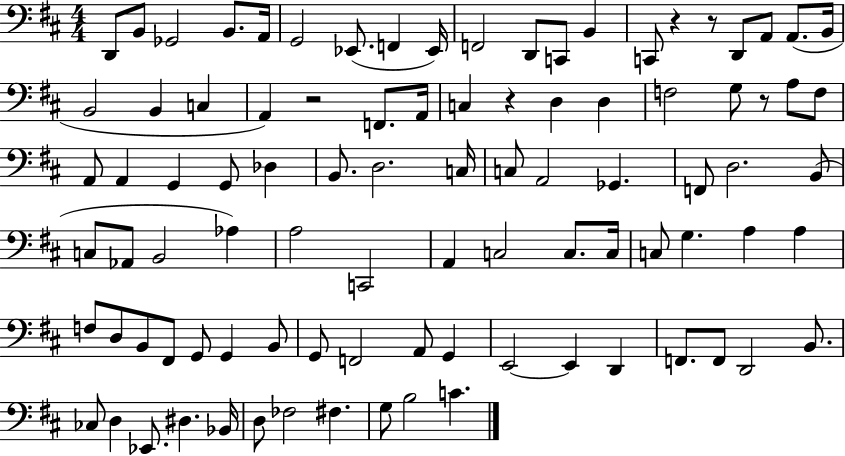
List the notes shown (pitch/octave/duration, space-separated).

D2/e B2/e Gb2/h B2/e. A2/s G2/h Eb2/e. F2/q Eb2/s F2/h D2/e C2/e B2/q C2/e R/q R/e D2/e A2/e A2/e. B2/s B2/h B2/q C3/q A2/q R/h F2/e. A2/s C3/q R/q D3/q D3/q F3/h G3/e R/e A3/e F3/e A2/e A2/q G2/q G2/e Db3/q B2/e. D3/h. C3/s C3/e A2/h Gb2/q. F2/e D3/h. B2/e C3/e Ab2/e B2/h Ab3/q A3/h C2/h A2/q C3/h C3/e. C3/s C3/e G3/q. A3/q A3/q F3/e D3/e B2/e F#2/e G2/e G2/q B2/e G2/e F2/h A2/e G2/q E2/h E2/q D2/q F2/e. F2/e D2/h B2/e. Cb3/e D3/q Eb2/e. D#3/q. Bb2/s D3/e Fb3/h F#3/q. G3/e B3/h C4/q.